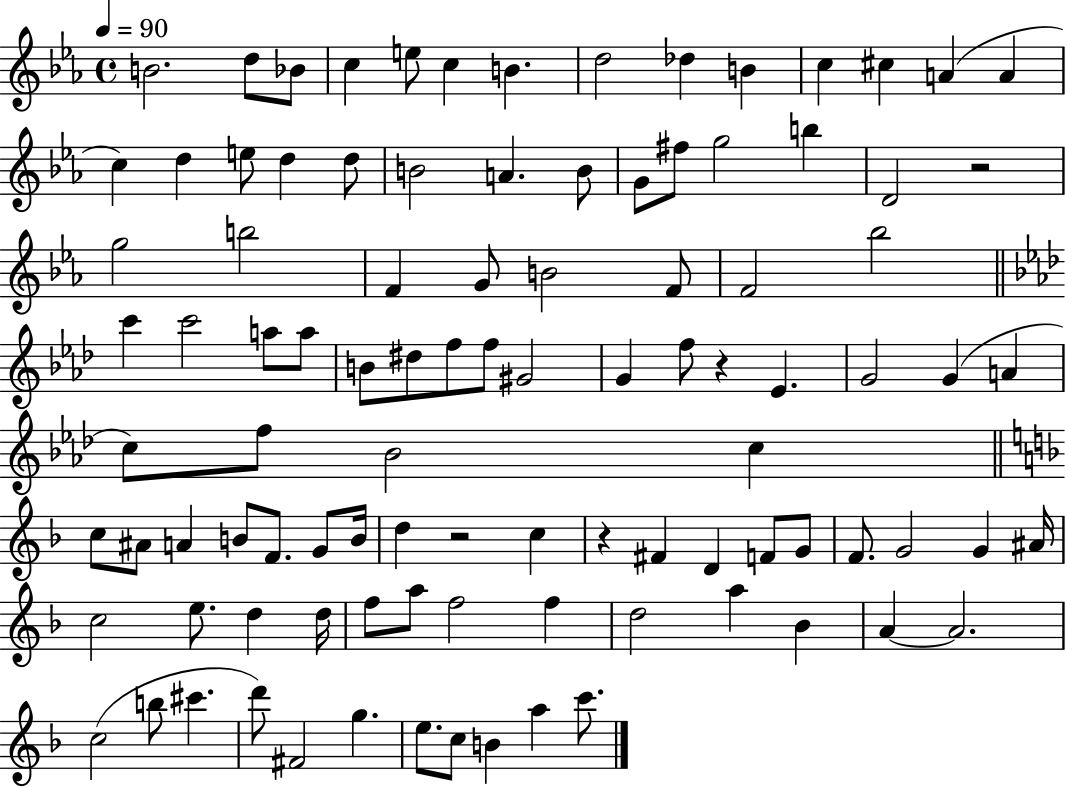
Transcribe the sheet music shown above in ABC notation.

X:1
T:
M:C
L:1/8
Q:1/4=90
K:Eb
=B6 d _B | c2 =e c2 =B3 | d4 _d2 =B2 | c2 ^c2 (=A2 =A2 |
c2) d2 =e d2 d | =B4 =A3 =B | G ^f g4 =b2 | D4 z4 |
g4 =b4 | F2 G =B4 F | F4 b4 ||
K:Fm
c'2 c'4 =a =a | =B ^d f f ^G4 | G2 f z2 E3 | G4 (G2 =A2 |
c) f B4 c2 ||
K:F
c ^A =A2 =B F3/2 G =B/2 | d2 z4 c2 | z2 ^F2 D2 =F G | F3/2 G4 G2 ^A/2 |
c4 e3/2 d2 d/2 | f a f4 f2 | d4 a2 B2 | A2- A6 |
(c4 =b ^c'3 | d') ^F4 g3 | e3/2 c =B2 a2 c'3/2 |]